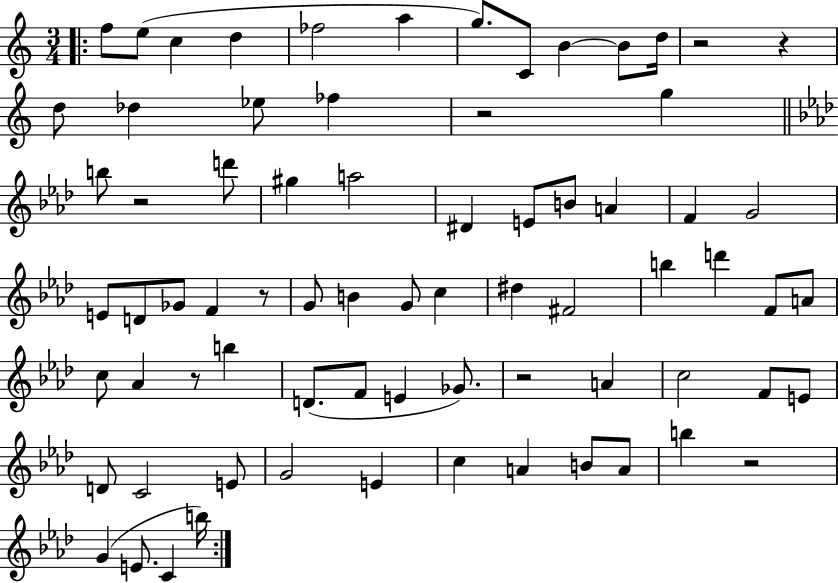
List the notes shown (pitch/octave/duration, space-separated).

F5/e E5/e C5/q D5/q Fb5/h A5/q G5/e. C4/e B4/q B4/e D5/s R/h R/q D5/e Db5/q Eb5/e Fb5/q R/h G5/q B5/e R/h D6/e G#5/q A5/h D#4/q E4/e B4/e A4/q F4/q G4/h E4/e D4/e Gb4/e F4/q R/e G4/e B4/q G4/e C5/q D#5/q F#4/h B5/q D6/q F4/e A4/e C5/e Ab4/q R/e B5/q D4/e. F4/e E4/q Gb4/e. R/h A4/q C5/h F4/e E4/e D4/e C4/h E4/e G4/h E4/q C5/q A4/q B4/e A4/e B5/q R/h G4/q E4/e. C4/q B5/s